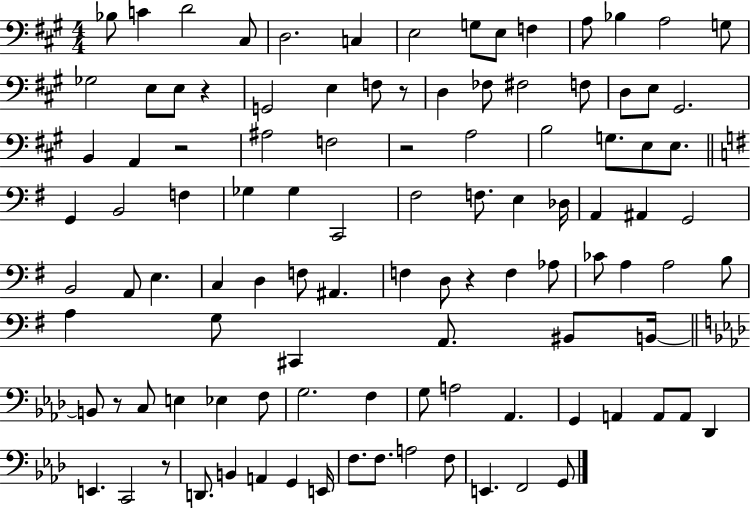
Bb3/e C4/q D4/h C#3/e D3/h. C3/q E3/h G3/e E3/e F3/q A3/e Bb3/q A3/h G3/e Gb3/h E3/e E3/e R/q G2/h E3/q F3/e R/e D3/q Fb3/e F#3/h F3/e D3/e E3/e G#2/h. B2/q A2/q R/h A#3/h F3/h R/h A3/h B3/h G3/e. E3/e E3/e. G2/q B2/h F3/q Gb3/q Gb3/q C2/h F#3/h F3/e. E3/q Db3/s A2/q A#2/q G2/h B2/h A2/e E3/q. C3/q D3/q F3/e A#2/q. F3/q D3/e R/q F3/q Ab3/e Cb4/e A3/q A3/h B3/e A3/q G3/e C#2/q A2/e. B#2/e B2/s B2/e R/e C3/e E3/q Eb3/q F3/e G3/h. F3/q G3/e A3/h Ab2/q. G2/q A2/q A2/e A2/e Db2/q E2/q. C2/h R/e D2/e. B2/q A2/q G2/q E2/s F3/e. F3/e. A3/h F3/e E2/q. F2/h G2/e